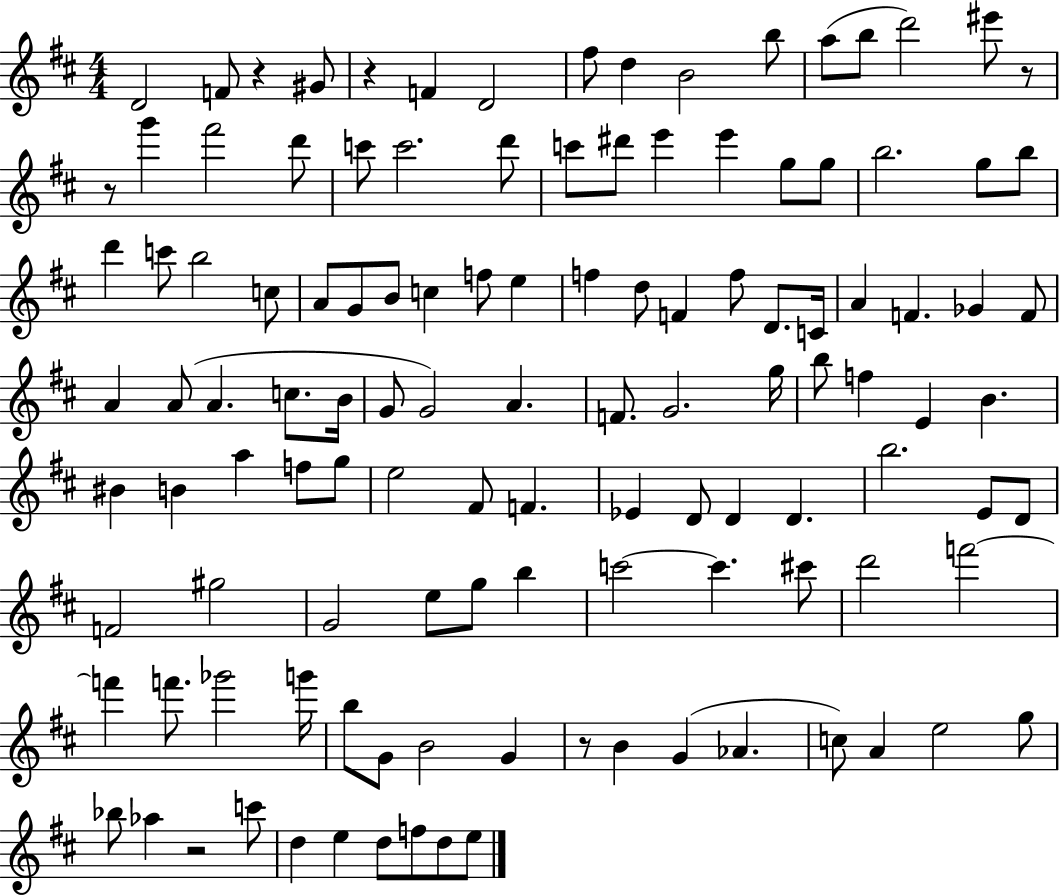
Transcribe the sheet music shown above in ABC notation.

X:1
T:
M:4/4
L:1/8
K:D
D4 =F z2 ^G | z2 =F2 D4 | f d2 B4 b | (a b d'4) ^e' z |
z g'2 f'4 d' | =c' =c'6 d' | =c' ^d' e'2 e'2 g g | b6 g b |
d'2 =c' b4 =c | A G B =c2 =f e2 | =f2 d =F2 =f D3/2 =C/2 | A2 =F3 _G2 =F |
A2 (A A3 =c3/2 B/2 | G G4) A3 | =F3/2 G6 g/2 | b =f2 E2 B3 |
^B2 =B2 a2 =f g | e4 F =F3 | _E2 D D2 D3 | b6 E D |
=F4 ^g4 | G4 e g b2 | =c'4- =c'3 ^c' | d'4 =f'4- |
=f'2 =f'3/2 _g'4 =g'/2 | b G B4 G2 | z B2 (G2 _A3 | =c) A2 e4 g |
_b _a2 z4 =c' | d2 e2 d =f d e |]